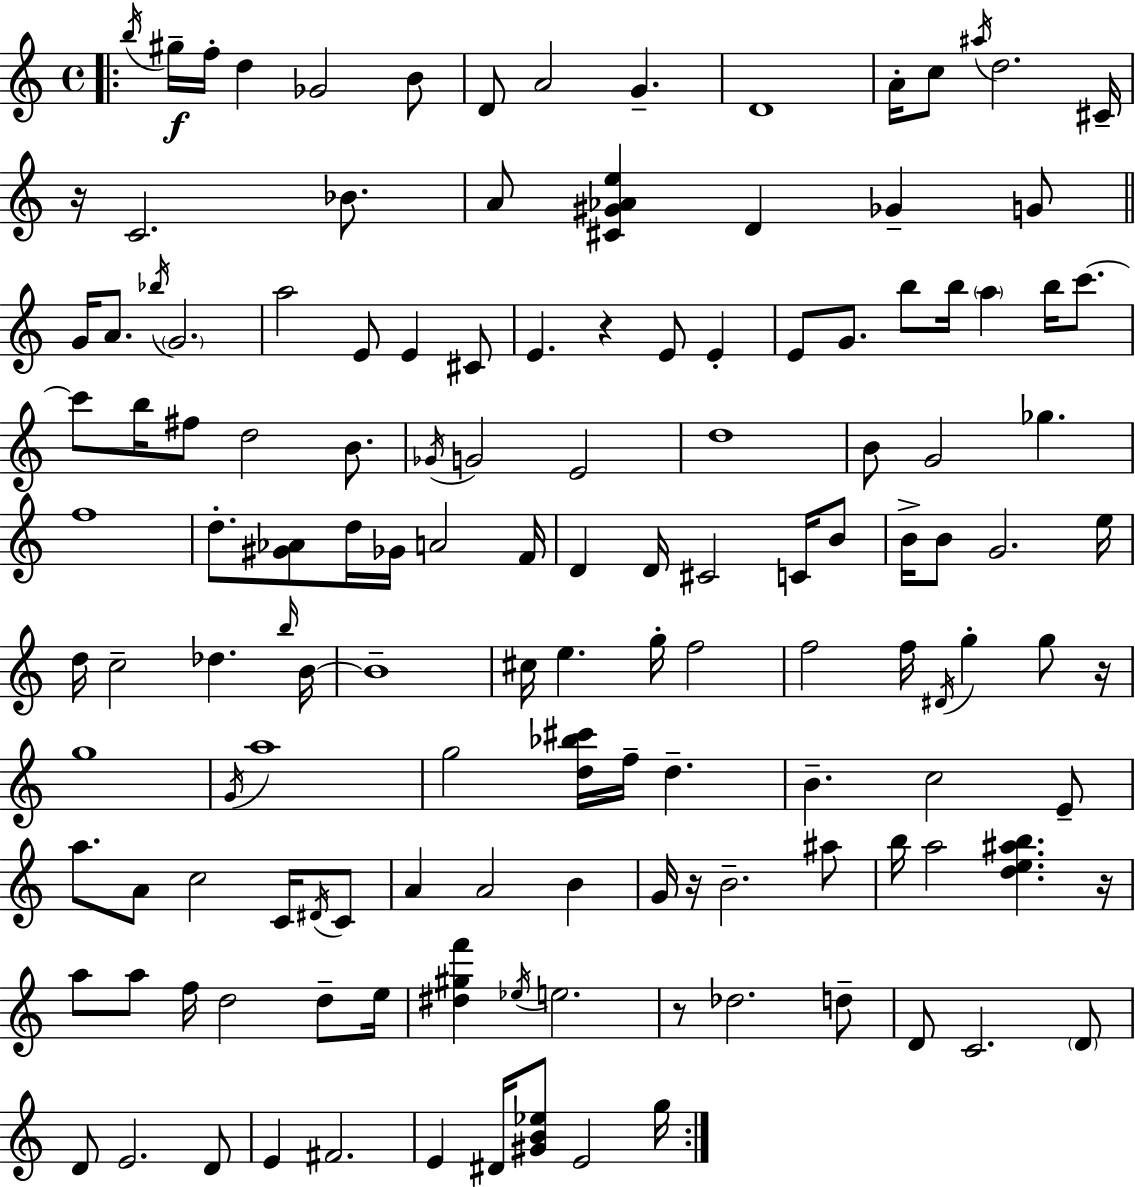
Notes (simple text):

{B5/s} G#5/s F5/s D5/q Gb4/h B4/e D4/e A4/h G4/q. D4/w A4/s C5/e {A#5/s} D5/h. C#4/s R/s C4/h. Bb4/e. A4/e [C#4,G#4,Ab4,E5]/q D4/q Gb4/q G4/e G4/s A4/e. {Bb5/s} G4/h. A5/h E4/e E4/q C#4/e E4/q. R/q E4/e E4/q E4/e G4/e. B5/e B5/s A5/q B5/s C6/e. C6/e B5/s F#5/e D5/h B4/e. {Gb4/s} G4/h E4/h D5/w B4/e G4/h Gb5/q. F5/w D5/e. [G#4,Ab4]/e D5/s Gb4/s A4/h F4/s D4/q D4/s C#4/h C4/s B4/e B4/s B4/e G4/h. E5/s D5/s C5/h Db5/q. {B5/s} B4/s B4/w C#5/s E5/q. G5/s F5/h F5/h F5/s {D#4/s} G5/q G5/e R/s G5/w {G4/s} A5/w G5/h [D5,Bb5,C#6]/s F5/s D5/q. B4/q. C5/h E4/e A5/e. A4/e C5/h C4/s {D#4/s} C4/e A4/q A4/h B4/q G4/s R/s B4/h. A#5/e B5/s A5/h [D5,E5,A#5,B5]/q. R/s A5/e A5/e F5/s D5/h D5/e E5/s [D#5,G#5,F6]/q {Eb5/s} E5/h. R/e Db5/h. D5/e D4/e C4/h. D4/e D4/e E4/h. D4/e E4/q F#4/h. E4/q D#4/s [G#4,B4,Eb5]/e E4/h G5/s